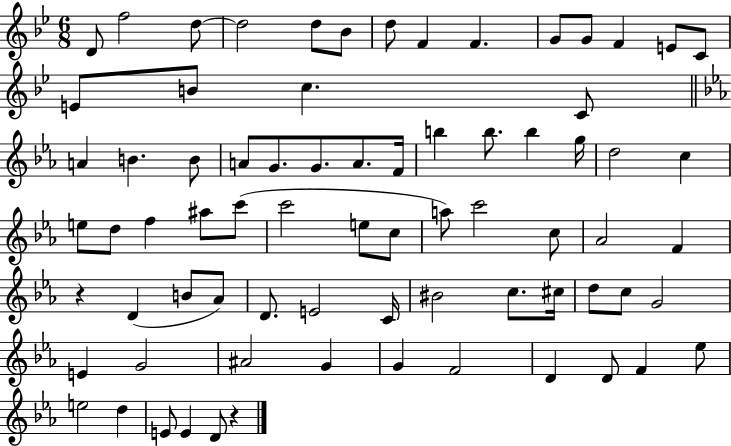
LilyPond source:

{
  \clef treble
  \numericTimeSignature
  \time 6/8
  \key bes \major
  d'8 f''2 d''8~ | d''2 d''8 bes'8 | d''8 f'4 f'4. | g'8 g'8 f'4 e'8 c'8 | \break e'8 b'8 c''4. c'8 | \bar "||" \break \key ees \major a'4 b'4. b'8 | a'8 g'8. g'8. a'8. f'16 | b''4 b''8. b''4 g''16 | d''2 c''4 | \break e''8 d''8 f''4 ais''8 c'''8( | c'''2 e''8 c''8 | a''8) c'''2 c''8 | aes'2 f'4 | \break r4 d'4( b'8 aes'8) | d'8. e'2 c'16 | bis'2 c''8. cis''16 | d''8 c''8 g'2 | \break e'4 g'2 | ais'2 g'4 | g'4 f'2 | d'4 d'8 f'4 ees''8 | \break e''2 d''4 | e'8 e'4 d'8 r4 | \bar "|."
}